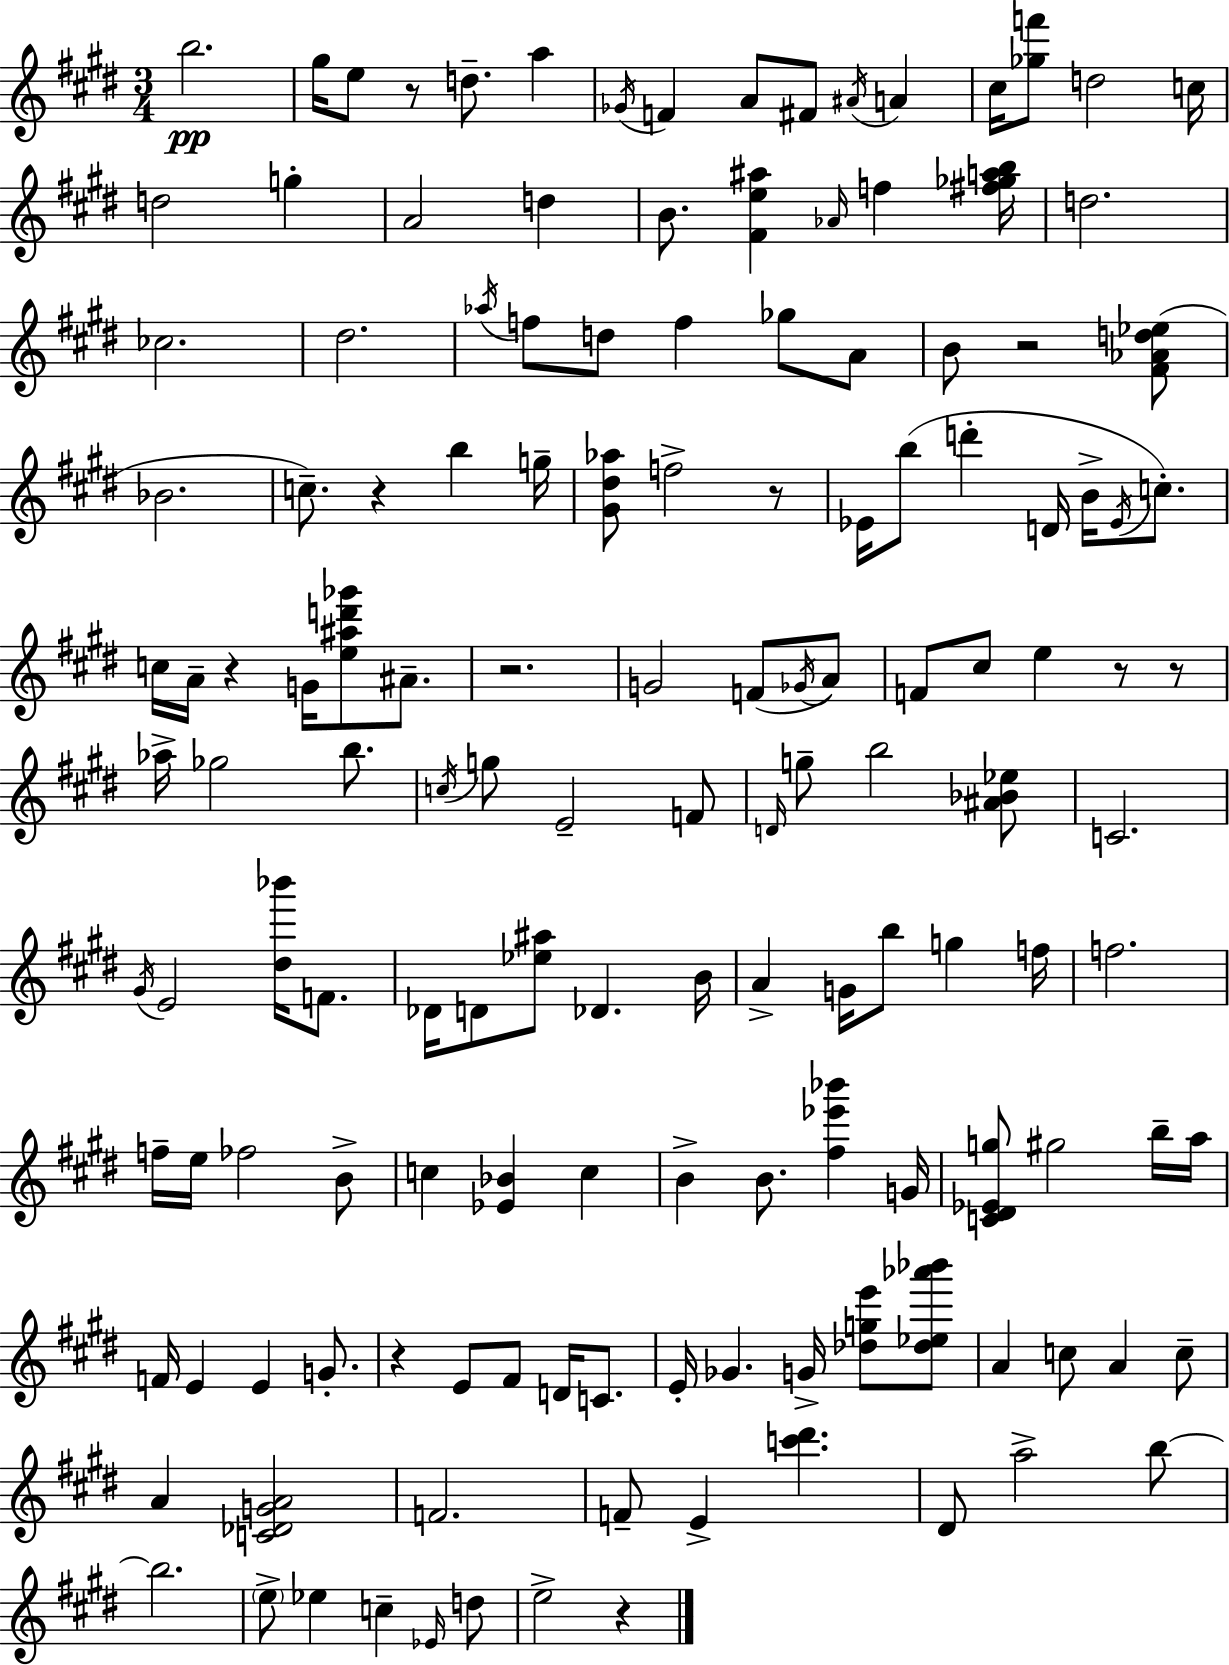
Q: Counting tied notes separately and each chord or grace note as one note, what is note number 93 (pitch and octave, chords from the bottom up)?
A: [Eb4,Bb4]